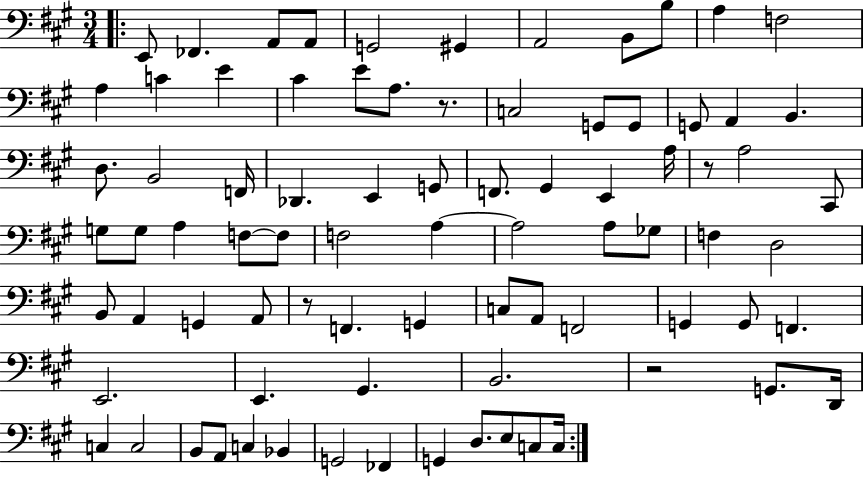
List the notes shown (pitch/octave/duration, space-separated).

E2/e Fb2/q. A2/e A2/e G2/h G#2/q A2/h B2/e B3/e A3/q F3/h A3/q C4/q E4/q C#4/q E4/e A3/e. R/e. C3/h G2/e G2/e G2/e A2/q B2/q. D3/e. B2/h F2/s Db2/q. E2/q G2/e F2/e. G#2/q E2/q A3/s R/e A3/h C#2/e G3/e G3/e A3/q F3/e F3/e F3/h A3/q A3/h A3/e Gb3/e F3/q D3/h B2/e A2/q G2/q A2/e R/e F2/q. G2/q C3/e A2/e F2/h G2/q G2/e F2/q. E2/h. E2/q. G#2/q. B2/h. R/h G2/e. D2/s C3/q C3/h B2/e A2/e C3/q Bb2/q G2/h Fb2/q G2/q D3/e. E3/e C3/e C3/s